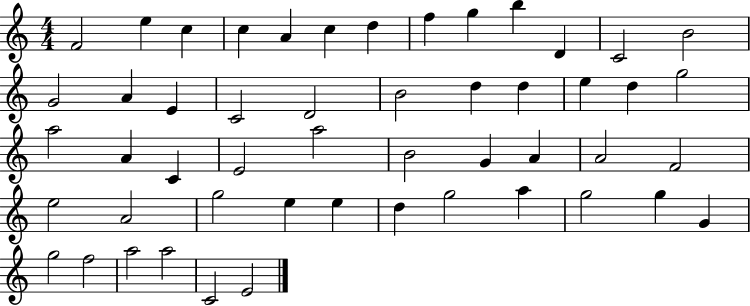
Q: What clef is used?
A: treble